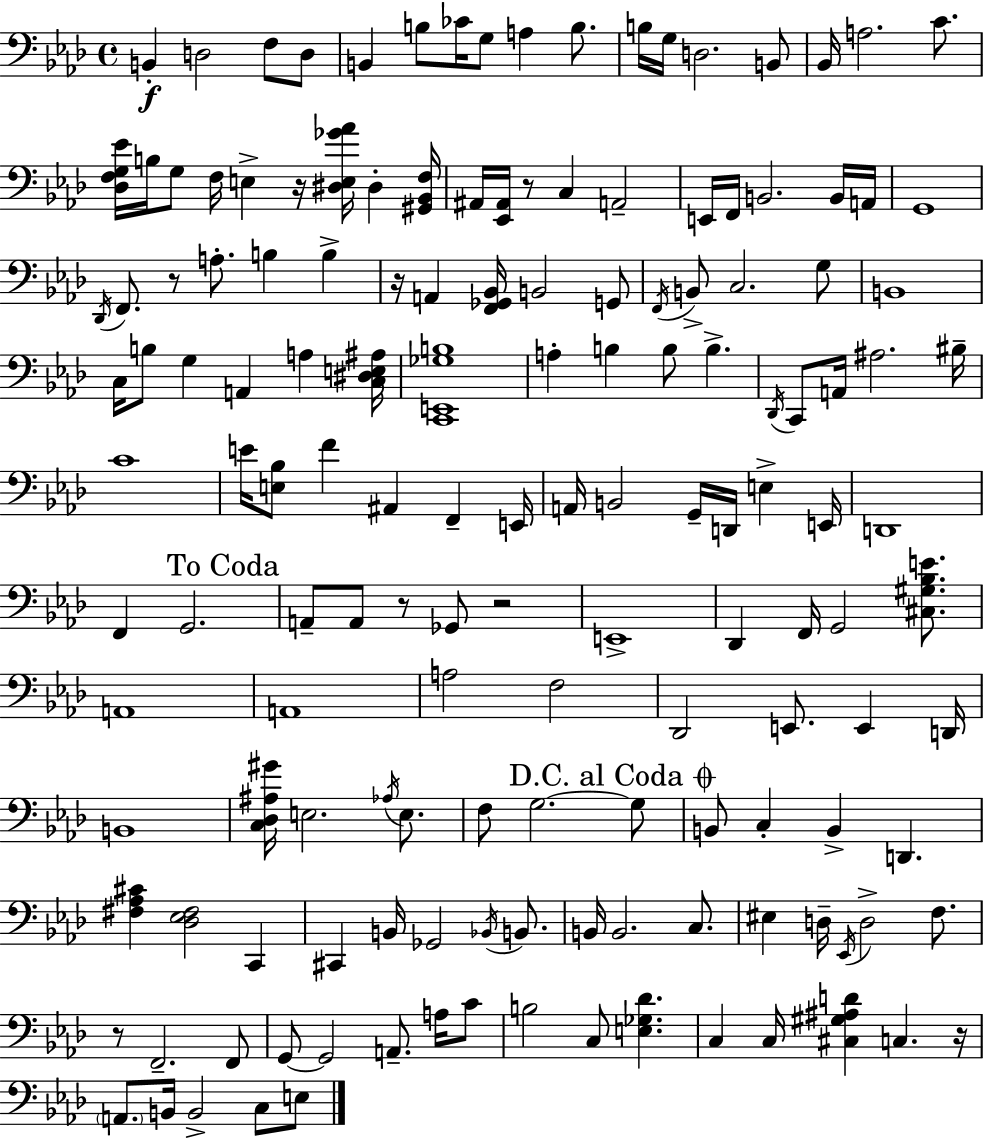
B2/q D3/h F3/e D3/e B2/q B3/e Cb4/s G3/e A3/q B3/e. B3/s G3/s D3/h. B2/e Bb2/s A3/h. C4/e. [Db3,F3,G3,Eb4]/s B3/s G3/e F3/s E3/q R/s [D#3,E3,Gb4,Ab4]/s D#3/q [G#2,Bb2,F3]/s A#2/s [Eb2,A#2]/s R/e C3/q A2/h E2/s F2/s B2/h. B2/s A2/s G2/w {Db2/s} F2/e. R/e A3/e. B3/q B3/q R/s A2/q [F2,Gb2,Bb2]/s B2/h G2/e {F2/s} B2/e C3/h. G3/e B2/w C3/s B3/e G3/q A2/q A3/q [C3,D#3,E3,A#3]/s [C2,E2,Gb3,B3]/w A3/q B3/q B3/e B3/q. {Db2/s} C2/e A2/s A#3/h. B#3/s C4/w E4/s [E3,Bb3]/e F4/q A#2/q F2/q E2/s A2/s B2/h G2/s D2/s E3/q E2/s D2/w F2/q G2/h. A2/e A2/e R/e Gb2/e R/h E2/w Db2/q F2/s G2/h [C#3,G#3,Bb3,E4]/e. A2/w A2/w A3/h F3/h Db2/h E2/e. E2/q D2/s B2/w [C3,Db3,A#3,G#4]/s E3/h. {Ab3/s} E3/e. F3/e G3/h. G3/e B2/e C3/q B2/q D2/q. [F#3,Ab3,C#4]/q [Db3,Eb3,F#3]/h C2/q C#2/q B2/s Gb2/h {Bb2/s} B2/e. B2/s B2/h. C3/e. E#3/q D3/s {Eb2/s} D3/h F3/e. R/e F2/h. F2/e G2/e G2/h A2/e. A3/s C4/e B3/h C3/e [E3,Gb3,Db4]/q. C3/q C3/s [C#3,G#3,A#3,D4]/q C3/q. R/s A2/e. B2/s B2/h C3/e E3/e